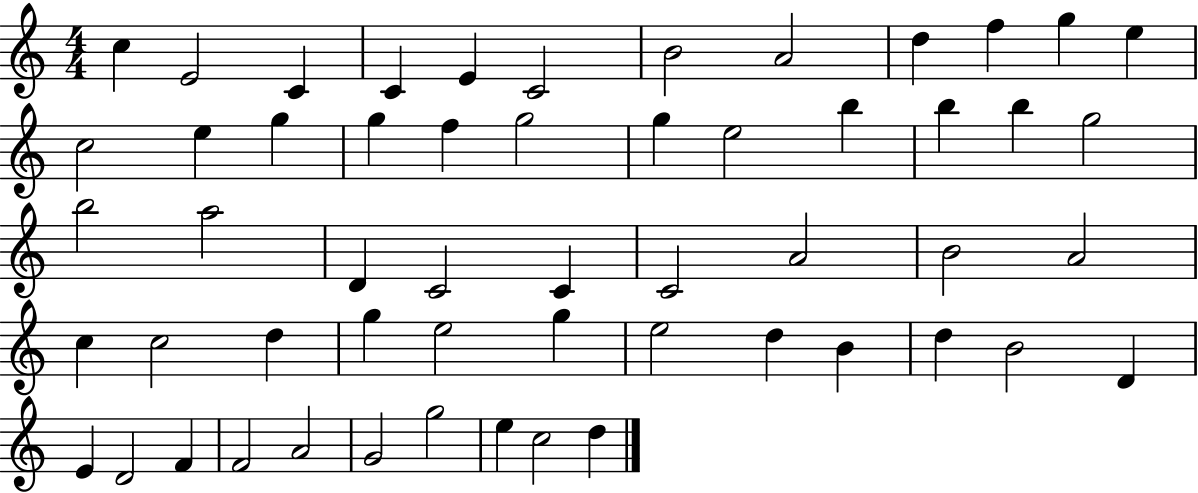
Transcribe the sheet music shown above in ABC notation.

X:1
T:
M:4/4
L:1/8
K:C
c2 E4 C2 | C2 E2 C4 | B4 A4 | d2 f2 g2 e2 |
c4 e2 g2 | g2 f2 g4 | g2 e4 b2 | b2 b2 g4 |
b4 a4 | D2 C4 C2 | C4 A4 | B4 A4 |
c2 c4 d2 | g2 e4 g2 | e4 d2 B2 | d2 B4 D2 |
E2 D4 F2 | F4 A4 | G4 g4 | e2 c4 d2 |]